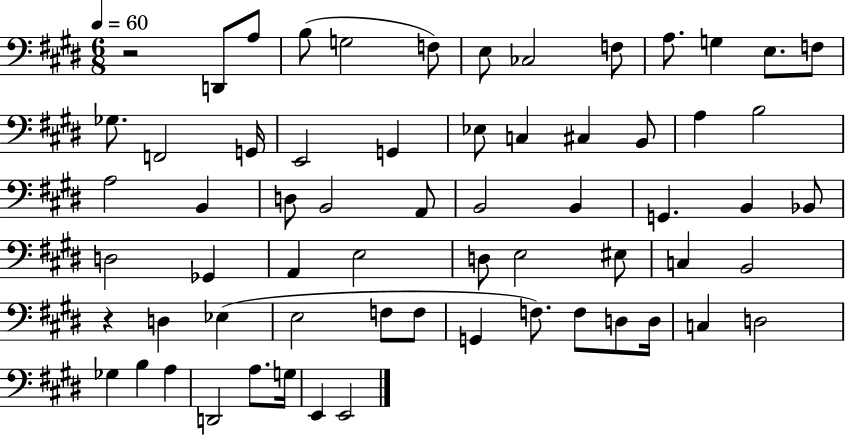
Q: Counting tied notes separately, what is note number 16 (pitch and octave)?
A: E2